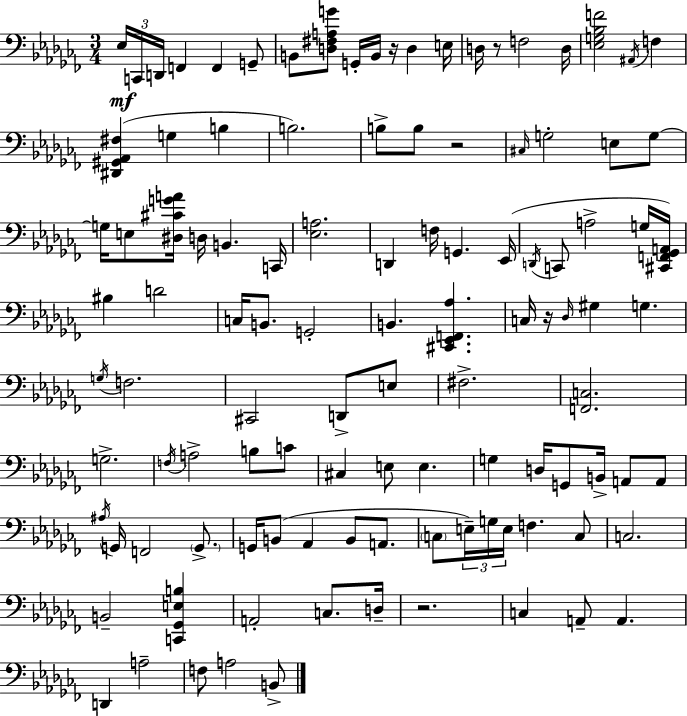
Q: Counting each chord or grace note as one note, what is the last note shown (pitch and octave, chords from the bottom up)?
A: B2